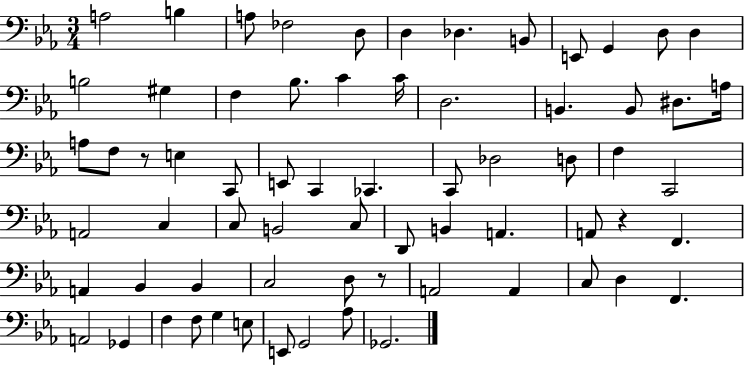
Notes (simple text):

A3/h B3/q A3/e Fb3/h D3/e D3/q Db3/q. B2/e E2/e G2/q D3/e D3/q B3/h G#3/q F3/q Bb3/e. C4/q C4/s D3/h. B2/q. B2/e D#3/e. A3/s A3/e F3/e R/e E3/q C2/e E2/e C2/q Cb2/q. C2/e Db3/h D3/e F3/q C2/h A2/h C3/q C3/e B2/h C3/e D2/e B2/q A2/q. A2/e R/q F2/q. A2/q Bb2/q Bb2/q C3/h D3/e R/e A2/h A2/q C3/e D3/q F2/q. A2/h Gb2/q F3/q F3/e G3/q E3/e E2/e G2/h Ab3/e Gb2/h.